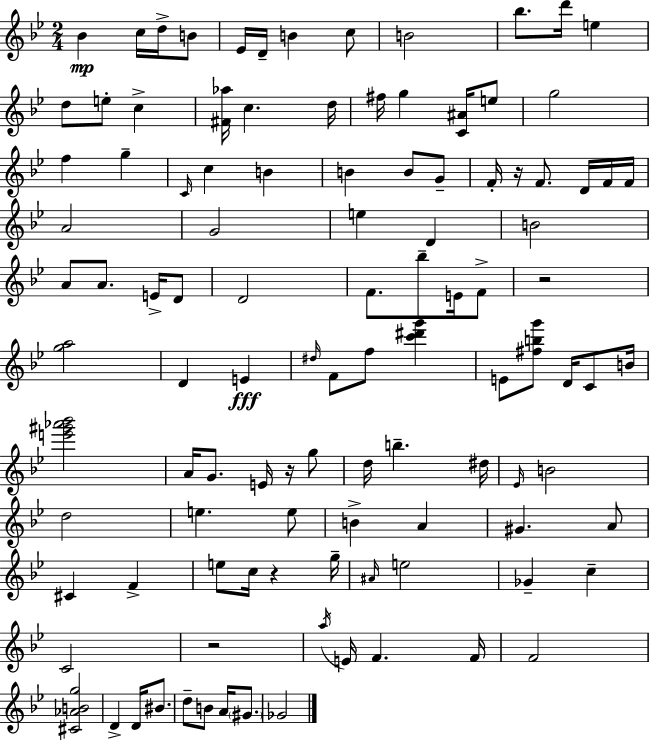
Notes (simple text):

Bb4/q C5/s D5/s B4/e Eb4/s D4/s B4/q C5/e B4/h Bb5/e. D6/s E5/q D5/e E5/e C5/q [F#4,Ab5]/s C5/q. D5/s F#5/s G5/q [C4,A#4]/s E5/e G5/h F5/q G5/q {C4/s} C5/q B4/q B4/q B4/e G4/e F4/s R/s F4/e. D4/s F4/s F4/s A4/h G4/h E5/q D4/q B4/h A4/e A4/e. E4/s D4/e D4/h F4/e. Bb5/e E4/s F4/e R/h [G5,A5]/h D4/q E4/q {D#5/s} F4/e F5/e [C6,D#6,G6]/q E4/e [F#5,B5,G6]/e D4/s C4/e B4/s [E6,G#6,Ab6,Bb6]/h A4/s G4/e. E4/s R/s G5/e D5/s B5/q. D#5/s {Eb4/s} B4/h D5/h E5/q. E5/e B4/q A4/q G#4/q. A4/e C#4/q F4/q E5/e C5/s R/q G5/s {A#4/s} E5/h Gb4/q C5/q C4/h R/h {A5/s} E4/s F4/q. F4/s F4/h [C#4,Ab4,B4,G5]/h D4/q D4/s B#4/e. D5/e B4/e A4/s G#4/e. Gb4/h